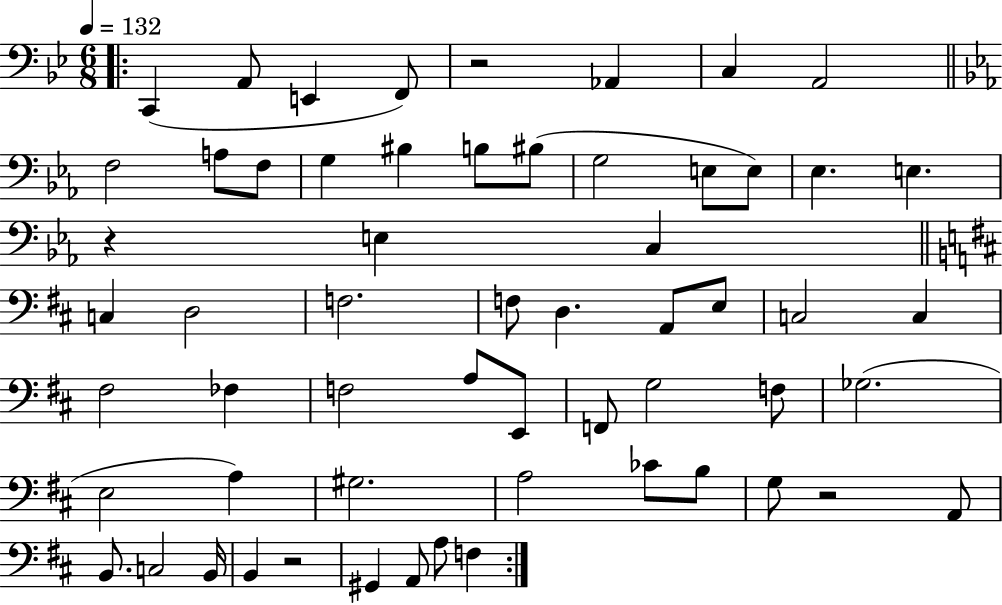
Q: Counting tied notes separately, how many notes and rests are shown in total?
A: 59